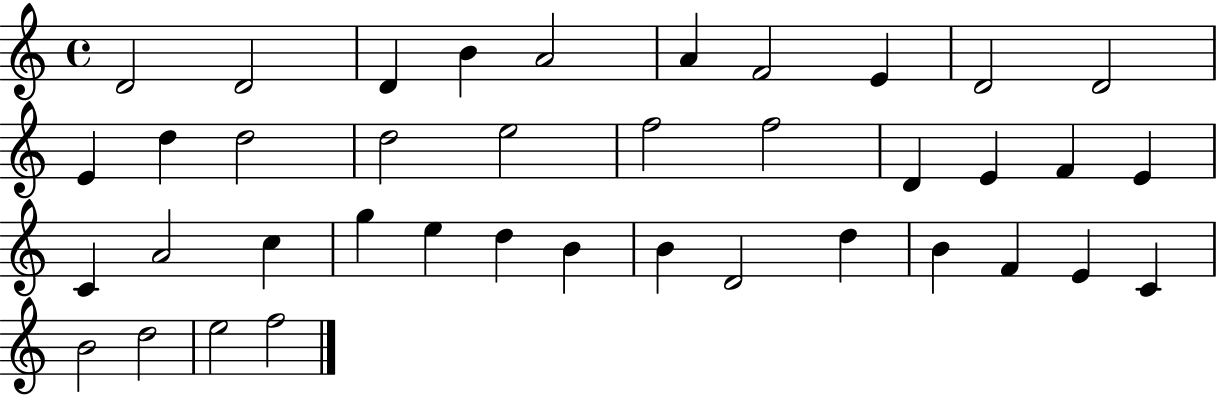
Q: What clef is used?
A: treble